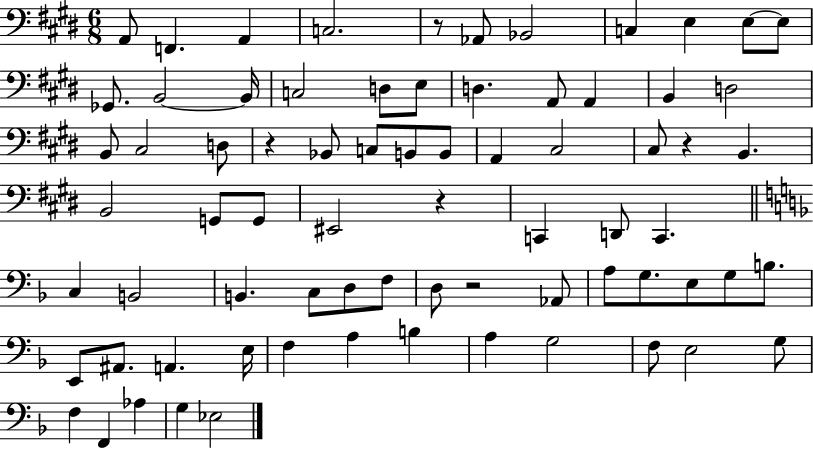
{
  \clef bass
  \numericTimeSignature
  \time 6/8
  \key e \major
  a,8 f,4. a,4 | c2. | r8 aes,8 bes,2 | c4 e4 e8~ e8 | \break ges,8. b,2~ b,16 | c2 d8 e8 | d4. a,8 a,4 | b,4 d2 | \break b,8 cis2 d8 | r4 bes,8 c8 b,8 b,8 | a,4 cis2 | cis8 r4 b,4. | \break b,2 g,8 g,8 | eis,2 r4 | c,4 d,8 c,4. | \bar "||" \break \key f \major c4 b,2 | b,4. c8 d8 f8 | d8 r2 aes,8 | a8 g8. e8 g8 b8. | \break e,8 ais,8. a,4. e16 | f4 a4 b4 | a4 g2 | f8 e2 g8 | \break f4 f,4 aes4 | g4 ees2 | \bar "|."
}